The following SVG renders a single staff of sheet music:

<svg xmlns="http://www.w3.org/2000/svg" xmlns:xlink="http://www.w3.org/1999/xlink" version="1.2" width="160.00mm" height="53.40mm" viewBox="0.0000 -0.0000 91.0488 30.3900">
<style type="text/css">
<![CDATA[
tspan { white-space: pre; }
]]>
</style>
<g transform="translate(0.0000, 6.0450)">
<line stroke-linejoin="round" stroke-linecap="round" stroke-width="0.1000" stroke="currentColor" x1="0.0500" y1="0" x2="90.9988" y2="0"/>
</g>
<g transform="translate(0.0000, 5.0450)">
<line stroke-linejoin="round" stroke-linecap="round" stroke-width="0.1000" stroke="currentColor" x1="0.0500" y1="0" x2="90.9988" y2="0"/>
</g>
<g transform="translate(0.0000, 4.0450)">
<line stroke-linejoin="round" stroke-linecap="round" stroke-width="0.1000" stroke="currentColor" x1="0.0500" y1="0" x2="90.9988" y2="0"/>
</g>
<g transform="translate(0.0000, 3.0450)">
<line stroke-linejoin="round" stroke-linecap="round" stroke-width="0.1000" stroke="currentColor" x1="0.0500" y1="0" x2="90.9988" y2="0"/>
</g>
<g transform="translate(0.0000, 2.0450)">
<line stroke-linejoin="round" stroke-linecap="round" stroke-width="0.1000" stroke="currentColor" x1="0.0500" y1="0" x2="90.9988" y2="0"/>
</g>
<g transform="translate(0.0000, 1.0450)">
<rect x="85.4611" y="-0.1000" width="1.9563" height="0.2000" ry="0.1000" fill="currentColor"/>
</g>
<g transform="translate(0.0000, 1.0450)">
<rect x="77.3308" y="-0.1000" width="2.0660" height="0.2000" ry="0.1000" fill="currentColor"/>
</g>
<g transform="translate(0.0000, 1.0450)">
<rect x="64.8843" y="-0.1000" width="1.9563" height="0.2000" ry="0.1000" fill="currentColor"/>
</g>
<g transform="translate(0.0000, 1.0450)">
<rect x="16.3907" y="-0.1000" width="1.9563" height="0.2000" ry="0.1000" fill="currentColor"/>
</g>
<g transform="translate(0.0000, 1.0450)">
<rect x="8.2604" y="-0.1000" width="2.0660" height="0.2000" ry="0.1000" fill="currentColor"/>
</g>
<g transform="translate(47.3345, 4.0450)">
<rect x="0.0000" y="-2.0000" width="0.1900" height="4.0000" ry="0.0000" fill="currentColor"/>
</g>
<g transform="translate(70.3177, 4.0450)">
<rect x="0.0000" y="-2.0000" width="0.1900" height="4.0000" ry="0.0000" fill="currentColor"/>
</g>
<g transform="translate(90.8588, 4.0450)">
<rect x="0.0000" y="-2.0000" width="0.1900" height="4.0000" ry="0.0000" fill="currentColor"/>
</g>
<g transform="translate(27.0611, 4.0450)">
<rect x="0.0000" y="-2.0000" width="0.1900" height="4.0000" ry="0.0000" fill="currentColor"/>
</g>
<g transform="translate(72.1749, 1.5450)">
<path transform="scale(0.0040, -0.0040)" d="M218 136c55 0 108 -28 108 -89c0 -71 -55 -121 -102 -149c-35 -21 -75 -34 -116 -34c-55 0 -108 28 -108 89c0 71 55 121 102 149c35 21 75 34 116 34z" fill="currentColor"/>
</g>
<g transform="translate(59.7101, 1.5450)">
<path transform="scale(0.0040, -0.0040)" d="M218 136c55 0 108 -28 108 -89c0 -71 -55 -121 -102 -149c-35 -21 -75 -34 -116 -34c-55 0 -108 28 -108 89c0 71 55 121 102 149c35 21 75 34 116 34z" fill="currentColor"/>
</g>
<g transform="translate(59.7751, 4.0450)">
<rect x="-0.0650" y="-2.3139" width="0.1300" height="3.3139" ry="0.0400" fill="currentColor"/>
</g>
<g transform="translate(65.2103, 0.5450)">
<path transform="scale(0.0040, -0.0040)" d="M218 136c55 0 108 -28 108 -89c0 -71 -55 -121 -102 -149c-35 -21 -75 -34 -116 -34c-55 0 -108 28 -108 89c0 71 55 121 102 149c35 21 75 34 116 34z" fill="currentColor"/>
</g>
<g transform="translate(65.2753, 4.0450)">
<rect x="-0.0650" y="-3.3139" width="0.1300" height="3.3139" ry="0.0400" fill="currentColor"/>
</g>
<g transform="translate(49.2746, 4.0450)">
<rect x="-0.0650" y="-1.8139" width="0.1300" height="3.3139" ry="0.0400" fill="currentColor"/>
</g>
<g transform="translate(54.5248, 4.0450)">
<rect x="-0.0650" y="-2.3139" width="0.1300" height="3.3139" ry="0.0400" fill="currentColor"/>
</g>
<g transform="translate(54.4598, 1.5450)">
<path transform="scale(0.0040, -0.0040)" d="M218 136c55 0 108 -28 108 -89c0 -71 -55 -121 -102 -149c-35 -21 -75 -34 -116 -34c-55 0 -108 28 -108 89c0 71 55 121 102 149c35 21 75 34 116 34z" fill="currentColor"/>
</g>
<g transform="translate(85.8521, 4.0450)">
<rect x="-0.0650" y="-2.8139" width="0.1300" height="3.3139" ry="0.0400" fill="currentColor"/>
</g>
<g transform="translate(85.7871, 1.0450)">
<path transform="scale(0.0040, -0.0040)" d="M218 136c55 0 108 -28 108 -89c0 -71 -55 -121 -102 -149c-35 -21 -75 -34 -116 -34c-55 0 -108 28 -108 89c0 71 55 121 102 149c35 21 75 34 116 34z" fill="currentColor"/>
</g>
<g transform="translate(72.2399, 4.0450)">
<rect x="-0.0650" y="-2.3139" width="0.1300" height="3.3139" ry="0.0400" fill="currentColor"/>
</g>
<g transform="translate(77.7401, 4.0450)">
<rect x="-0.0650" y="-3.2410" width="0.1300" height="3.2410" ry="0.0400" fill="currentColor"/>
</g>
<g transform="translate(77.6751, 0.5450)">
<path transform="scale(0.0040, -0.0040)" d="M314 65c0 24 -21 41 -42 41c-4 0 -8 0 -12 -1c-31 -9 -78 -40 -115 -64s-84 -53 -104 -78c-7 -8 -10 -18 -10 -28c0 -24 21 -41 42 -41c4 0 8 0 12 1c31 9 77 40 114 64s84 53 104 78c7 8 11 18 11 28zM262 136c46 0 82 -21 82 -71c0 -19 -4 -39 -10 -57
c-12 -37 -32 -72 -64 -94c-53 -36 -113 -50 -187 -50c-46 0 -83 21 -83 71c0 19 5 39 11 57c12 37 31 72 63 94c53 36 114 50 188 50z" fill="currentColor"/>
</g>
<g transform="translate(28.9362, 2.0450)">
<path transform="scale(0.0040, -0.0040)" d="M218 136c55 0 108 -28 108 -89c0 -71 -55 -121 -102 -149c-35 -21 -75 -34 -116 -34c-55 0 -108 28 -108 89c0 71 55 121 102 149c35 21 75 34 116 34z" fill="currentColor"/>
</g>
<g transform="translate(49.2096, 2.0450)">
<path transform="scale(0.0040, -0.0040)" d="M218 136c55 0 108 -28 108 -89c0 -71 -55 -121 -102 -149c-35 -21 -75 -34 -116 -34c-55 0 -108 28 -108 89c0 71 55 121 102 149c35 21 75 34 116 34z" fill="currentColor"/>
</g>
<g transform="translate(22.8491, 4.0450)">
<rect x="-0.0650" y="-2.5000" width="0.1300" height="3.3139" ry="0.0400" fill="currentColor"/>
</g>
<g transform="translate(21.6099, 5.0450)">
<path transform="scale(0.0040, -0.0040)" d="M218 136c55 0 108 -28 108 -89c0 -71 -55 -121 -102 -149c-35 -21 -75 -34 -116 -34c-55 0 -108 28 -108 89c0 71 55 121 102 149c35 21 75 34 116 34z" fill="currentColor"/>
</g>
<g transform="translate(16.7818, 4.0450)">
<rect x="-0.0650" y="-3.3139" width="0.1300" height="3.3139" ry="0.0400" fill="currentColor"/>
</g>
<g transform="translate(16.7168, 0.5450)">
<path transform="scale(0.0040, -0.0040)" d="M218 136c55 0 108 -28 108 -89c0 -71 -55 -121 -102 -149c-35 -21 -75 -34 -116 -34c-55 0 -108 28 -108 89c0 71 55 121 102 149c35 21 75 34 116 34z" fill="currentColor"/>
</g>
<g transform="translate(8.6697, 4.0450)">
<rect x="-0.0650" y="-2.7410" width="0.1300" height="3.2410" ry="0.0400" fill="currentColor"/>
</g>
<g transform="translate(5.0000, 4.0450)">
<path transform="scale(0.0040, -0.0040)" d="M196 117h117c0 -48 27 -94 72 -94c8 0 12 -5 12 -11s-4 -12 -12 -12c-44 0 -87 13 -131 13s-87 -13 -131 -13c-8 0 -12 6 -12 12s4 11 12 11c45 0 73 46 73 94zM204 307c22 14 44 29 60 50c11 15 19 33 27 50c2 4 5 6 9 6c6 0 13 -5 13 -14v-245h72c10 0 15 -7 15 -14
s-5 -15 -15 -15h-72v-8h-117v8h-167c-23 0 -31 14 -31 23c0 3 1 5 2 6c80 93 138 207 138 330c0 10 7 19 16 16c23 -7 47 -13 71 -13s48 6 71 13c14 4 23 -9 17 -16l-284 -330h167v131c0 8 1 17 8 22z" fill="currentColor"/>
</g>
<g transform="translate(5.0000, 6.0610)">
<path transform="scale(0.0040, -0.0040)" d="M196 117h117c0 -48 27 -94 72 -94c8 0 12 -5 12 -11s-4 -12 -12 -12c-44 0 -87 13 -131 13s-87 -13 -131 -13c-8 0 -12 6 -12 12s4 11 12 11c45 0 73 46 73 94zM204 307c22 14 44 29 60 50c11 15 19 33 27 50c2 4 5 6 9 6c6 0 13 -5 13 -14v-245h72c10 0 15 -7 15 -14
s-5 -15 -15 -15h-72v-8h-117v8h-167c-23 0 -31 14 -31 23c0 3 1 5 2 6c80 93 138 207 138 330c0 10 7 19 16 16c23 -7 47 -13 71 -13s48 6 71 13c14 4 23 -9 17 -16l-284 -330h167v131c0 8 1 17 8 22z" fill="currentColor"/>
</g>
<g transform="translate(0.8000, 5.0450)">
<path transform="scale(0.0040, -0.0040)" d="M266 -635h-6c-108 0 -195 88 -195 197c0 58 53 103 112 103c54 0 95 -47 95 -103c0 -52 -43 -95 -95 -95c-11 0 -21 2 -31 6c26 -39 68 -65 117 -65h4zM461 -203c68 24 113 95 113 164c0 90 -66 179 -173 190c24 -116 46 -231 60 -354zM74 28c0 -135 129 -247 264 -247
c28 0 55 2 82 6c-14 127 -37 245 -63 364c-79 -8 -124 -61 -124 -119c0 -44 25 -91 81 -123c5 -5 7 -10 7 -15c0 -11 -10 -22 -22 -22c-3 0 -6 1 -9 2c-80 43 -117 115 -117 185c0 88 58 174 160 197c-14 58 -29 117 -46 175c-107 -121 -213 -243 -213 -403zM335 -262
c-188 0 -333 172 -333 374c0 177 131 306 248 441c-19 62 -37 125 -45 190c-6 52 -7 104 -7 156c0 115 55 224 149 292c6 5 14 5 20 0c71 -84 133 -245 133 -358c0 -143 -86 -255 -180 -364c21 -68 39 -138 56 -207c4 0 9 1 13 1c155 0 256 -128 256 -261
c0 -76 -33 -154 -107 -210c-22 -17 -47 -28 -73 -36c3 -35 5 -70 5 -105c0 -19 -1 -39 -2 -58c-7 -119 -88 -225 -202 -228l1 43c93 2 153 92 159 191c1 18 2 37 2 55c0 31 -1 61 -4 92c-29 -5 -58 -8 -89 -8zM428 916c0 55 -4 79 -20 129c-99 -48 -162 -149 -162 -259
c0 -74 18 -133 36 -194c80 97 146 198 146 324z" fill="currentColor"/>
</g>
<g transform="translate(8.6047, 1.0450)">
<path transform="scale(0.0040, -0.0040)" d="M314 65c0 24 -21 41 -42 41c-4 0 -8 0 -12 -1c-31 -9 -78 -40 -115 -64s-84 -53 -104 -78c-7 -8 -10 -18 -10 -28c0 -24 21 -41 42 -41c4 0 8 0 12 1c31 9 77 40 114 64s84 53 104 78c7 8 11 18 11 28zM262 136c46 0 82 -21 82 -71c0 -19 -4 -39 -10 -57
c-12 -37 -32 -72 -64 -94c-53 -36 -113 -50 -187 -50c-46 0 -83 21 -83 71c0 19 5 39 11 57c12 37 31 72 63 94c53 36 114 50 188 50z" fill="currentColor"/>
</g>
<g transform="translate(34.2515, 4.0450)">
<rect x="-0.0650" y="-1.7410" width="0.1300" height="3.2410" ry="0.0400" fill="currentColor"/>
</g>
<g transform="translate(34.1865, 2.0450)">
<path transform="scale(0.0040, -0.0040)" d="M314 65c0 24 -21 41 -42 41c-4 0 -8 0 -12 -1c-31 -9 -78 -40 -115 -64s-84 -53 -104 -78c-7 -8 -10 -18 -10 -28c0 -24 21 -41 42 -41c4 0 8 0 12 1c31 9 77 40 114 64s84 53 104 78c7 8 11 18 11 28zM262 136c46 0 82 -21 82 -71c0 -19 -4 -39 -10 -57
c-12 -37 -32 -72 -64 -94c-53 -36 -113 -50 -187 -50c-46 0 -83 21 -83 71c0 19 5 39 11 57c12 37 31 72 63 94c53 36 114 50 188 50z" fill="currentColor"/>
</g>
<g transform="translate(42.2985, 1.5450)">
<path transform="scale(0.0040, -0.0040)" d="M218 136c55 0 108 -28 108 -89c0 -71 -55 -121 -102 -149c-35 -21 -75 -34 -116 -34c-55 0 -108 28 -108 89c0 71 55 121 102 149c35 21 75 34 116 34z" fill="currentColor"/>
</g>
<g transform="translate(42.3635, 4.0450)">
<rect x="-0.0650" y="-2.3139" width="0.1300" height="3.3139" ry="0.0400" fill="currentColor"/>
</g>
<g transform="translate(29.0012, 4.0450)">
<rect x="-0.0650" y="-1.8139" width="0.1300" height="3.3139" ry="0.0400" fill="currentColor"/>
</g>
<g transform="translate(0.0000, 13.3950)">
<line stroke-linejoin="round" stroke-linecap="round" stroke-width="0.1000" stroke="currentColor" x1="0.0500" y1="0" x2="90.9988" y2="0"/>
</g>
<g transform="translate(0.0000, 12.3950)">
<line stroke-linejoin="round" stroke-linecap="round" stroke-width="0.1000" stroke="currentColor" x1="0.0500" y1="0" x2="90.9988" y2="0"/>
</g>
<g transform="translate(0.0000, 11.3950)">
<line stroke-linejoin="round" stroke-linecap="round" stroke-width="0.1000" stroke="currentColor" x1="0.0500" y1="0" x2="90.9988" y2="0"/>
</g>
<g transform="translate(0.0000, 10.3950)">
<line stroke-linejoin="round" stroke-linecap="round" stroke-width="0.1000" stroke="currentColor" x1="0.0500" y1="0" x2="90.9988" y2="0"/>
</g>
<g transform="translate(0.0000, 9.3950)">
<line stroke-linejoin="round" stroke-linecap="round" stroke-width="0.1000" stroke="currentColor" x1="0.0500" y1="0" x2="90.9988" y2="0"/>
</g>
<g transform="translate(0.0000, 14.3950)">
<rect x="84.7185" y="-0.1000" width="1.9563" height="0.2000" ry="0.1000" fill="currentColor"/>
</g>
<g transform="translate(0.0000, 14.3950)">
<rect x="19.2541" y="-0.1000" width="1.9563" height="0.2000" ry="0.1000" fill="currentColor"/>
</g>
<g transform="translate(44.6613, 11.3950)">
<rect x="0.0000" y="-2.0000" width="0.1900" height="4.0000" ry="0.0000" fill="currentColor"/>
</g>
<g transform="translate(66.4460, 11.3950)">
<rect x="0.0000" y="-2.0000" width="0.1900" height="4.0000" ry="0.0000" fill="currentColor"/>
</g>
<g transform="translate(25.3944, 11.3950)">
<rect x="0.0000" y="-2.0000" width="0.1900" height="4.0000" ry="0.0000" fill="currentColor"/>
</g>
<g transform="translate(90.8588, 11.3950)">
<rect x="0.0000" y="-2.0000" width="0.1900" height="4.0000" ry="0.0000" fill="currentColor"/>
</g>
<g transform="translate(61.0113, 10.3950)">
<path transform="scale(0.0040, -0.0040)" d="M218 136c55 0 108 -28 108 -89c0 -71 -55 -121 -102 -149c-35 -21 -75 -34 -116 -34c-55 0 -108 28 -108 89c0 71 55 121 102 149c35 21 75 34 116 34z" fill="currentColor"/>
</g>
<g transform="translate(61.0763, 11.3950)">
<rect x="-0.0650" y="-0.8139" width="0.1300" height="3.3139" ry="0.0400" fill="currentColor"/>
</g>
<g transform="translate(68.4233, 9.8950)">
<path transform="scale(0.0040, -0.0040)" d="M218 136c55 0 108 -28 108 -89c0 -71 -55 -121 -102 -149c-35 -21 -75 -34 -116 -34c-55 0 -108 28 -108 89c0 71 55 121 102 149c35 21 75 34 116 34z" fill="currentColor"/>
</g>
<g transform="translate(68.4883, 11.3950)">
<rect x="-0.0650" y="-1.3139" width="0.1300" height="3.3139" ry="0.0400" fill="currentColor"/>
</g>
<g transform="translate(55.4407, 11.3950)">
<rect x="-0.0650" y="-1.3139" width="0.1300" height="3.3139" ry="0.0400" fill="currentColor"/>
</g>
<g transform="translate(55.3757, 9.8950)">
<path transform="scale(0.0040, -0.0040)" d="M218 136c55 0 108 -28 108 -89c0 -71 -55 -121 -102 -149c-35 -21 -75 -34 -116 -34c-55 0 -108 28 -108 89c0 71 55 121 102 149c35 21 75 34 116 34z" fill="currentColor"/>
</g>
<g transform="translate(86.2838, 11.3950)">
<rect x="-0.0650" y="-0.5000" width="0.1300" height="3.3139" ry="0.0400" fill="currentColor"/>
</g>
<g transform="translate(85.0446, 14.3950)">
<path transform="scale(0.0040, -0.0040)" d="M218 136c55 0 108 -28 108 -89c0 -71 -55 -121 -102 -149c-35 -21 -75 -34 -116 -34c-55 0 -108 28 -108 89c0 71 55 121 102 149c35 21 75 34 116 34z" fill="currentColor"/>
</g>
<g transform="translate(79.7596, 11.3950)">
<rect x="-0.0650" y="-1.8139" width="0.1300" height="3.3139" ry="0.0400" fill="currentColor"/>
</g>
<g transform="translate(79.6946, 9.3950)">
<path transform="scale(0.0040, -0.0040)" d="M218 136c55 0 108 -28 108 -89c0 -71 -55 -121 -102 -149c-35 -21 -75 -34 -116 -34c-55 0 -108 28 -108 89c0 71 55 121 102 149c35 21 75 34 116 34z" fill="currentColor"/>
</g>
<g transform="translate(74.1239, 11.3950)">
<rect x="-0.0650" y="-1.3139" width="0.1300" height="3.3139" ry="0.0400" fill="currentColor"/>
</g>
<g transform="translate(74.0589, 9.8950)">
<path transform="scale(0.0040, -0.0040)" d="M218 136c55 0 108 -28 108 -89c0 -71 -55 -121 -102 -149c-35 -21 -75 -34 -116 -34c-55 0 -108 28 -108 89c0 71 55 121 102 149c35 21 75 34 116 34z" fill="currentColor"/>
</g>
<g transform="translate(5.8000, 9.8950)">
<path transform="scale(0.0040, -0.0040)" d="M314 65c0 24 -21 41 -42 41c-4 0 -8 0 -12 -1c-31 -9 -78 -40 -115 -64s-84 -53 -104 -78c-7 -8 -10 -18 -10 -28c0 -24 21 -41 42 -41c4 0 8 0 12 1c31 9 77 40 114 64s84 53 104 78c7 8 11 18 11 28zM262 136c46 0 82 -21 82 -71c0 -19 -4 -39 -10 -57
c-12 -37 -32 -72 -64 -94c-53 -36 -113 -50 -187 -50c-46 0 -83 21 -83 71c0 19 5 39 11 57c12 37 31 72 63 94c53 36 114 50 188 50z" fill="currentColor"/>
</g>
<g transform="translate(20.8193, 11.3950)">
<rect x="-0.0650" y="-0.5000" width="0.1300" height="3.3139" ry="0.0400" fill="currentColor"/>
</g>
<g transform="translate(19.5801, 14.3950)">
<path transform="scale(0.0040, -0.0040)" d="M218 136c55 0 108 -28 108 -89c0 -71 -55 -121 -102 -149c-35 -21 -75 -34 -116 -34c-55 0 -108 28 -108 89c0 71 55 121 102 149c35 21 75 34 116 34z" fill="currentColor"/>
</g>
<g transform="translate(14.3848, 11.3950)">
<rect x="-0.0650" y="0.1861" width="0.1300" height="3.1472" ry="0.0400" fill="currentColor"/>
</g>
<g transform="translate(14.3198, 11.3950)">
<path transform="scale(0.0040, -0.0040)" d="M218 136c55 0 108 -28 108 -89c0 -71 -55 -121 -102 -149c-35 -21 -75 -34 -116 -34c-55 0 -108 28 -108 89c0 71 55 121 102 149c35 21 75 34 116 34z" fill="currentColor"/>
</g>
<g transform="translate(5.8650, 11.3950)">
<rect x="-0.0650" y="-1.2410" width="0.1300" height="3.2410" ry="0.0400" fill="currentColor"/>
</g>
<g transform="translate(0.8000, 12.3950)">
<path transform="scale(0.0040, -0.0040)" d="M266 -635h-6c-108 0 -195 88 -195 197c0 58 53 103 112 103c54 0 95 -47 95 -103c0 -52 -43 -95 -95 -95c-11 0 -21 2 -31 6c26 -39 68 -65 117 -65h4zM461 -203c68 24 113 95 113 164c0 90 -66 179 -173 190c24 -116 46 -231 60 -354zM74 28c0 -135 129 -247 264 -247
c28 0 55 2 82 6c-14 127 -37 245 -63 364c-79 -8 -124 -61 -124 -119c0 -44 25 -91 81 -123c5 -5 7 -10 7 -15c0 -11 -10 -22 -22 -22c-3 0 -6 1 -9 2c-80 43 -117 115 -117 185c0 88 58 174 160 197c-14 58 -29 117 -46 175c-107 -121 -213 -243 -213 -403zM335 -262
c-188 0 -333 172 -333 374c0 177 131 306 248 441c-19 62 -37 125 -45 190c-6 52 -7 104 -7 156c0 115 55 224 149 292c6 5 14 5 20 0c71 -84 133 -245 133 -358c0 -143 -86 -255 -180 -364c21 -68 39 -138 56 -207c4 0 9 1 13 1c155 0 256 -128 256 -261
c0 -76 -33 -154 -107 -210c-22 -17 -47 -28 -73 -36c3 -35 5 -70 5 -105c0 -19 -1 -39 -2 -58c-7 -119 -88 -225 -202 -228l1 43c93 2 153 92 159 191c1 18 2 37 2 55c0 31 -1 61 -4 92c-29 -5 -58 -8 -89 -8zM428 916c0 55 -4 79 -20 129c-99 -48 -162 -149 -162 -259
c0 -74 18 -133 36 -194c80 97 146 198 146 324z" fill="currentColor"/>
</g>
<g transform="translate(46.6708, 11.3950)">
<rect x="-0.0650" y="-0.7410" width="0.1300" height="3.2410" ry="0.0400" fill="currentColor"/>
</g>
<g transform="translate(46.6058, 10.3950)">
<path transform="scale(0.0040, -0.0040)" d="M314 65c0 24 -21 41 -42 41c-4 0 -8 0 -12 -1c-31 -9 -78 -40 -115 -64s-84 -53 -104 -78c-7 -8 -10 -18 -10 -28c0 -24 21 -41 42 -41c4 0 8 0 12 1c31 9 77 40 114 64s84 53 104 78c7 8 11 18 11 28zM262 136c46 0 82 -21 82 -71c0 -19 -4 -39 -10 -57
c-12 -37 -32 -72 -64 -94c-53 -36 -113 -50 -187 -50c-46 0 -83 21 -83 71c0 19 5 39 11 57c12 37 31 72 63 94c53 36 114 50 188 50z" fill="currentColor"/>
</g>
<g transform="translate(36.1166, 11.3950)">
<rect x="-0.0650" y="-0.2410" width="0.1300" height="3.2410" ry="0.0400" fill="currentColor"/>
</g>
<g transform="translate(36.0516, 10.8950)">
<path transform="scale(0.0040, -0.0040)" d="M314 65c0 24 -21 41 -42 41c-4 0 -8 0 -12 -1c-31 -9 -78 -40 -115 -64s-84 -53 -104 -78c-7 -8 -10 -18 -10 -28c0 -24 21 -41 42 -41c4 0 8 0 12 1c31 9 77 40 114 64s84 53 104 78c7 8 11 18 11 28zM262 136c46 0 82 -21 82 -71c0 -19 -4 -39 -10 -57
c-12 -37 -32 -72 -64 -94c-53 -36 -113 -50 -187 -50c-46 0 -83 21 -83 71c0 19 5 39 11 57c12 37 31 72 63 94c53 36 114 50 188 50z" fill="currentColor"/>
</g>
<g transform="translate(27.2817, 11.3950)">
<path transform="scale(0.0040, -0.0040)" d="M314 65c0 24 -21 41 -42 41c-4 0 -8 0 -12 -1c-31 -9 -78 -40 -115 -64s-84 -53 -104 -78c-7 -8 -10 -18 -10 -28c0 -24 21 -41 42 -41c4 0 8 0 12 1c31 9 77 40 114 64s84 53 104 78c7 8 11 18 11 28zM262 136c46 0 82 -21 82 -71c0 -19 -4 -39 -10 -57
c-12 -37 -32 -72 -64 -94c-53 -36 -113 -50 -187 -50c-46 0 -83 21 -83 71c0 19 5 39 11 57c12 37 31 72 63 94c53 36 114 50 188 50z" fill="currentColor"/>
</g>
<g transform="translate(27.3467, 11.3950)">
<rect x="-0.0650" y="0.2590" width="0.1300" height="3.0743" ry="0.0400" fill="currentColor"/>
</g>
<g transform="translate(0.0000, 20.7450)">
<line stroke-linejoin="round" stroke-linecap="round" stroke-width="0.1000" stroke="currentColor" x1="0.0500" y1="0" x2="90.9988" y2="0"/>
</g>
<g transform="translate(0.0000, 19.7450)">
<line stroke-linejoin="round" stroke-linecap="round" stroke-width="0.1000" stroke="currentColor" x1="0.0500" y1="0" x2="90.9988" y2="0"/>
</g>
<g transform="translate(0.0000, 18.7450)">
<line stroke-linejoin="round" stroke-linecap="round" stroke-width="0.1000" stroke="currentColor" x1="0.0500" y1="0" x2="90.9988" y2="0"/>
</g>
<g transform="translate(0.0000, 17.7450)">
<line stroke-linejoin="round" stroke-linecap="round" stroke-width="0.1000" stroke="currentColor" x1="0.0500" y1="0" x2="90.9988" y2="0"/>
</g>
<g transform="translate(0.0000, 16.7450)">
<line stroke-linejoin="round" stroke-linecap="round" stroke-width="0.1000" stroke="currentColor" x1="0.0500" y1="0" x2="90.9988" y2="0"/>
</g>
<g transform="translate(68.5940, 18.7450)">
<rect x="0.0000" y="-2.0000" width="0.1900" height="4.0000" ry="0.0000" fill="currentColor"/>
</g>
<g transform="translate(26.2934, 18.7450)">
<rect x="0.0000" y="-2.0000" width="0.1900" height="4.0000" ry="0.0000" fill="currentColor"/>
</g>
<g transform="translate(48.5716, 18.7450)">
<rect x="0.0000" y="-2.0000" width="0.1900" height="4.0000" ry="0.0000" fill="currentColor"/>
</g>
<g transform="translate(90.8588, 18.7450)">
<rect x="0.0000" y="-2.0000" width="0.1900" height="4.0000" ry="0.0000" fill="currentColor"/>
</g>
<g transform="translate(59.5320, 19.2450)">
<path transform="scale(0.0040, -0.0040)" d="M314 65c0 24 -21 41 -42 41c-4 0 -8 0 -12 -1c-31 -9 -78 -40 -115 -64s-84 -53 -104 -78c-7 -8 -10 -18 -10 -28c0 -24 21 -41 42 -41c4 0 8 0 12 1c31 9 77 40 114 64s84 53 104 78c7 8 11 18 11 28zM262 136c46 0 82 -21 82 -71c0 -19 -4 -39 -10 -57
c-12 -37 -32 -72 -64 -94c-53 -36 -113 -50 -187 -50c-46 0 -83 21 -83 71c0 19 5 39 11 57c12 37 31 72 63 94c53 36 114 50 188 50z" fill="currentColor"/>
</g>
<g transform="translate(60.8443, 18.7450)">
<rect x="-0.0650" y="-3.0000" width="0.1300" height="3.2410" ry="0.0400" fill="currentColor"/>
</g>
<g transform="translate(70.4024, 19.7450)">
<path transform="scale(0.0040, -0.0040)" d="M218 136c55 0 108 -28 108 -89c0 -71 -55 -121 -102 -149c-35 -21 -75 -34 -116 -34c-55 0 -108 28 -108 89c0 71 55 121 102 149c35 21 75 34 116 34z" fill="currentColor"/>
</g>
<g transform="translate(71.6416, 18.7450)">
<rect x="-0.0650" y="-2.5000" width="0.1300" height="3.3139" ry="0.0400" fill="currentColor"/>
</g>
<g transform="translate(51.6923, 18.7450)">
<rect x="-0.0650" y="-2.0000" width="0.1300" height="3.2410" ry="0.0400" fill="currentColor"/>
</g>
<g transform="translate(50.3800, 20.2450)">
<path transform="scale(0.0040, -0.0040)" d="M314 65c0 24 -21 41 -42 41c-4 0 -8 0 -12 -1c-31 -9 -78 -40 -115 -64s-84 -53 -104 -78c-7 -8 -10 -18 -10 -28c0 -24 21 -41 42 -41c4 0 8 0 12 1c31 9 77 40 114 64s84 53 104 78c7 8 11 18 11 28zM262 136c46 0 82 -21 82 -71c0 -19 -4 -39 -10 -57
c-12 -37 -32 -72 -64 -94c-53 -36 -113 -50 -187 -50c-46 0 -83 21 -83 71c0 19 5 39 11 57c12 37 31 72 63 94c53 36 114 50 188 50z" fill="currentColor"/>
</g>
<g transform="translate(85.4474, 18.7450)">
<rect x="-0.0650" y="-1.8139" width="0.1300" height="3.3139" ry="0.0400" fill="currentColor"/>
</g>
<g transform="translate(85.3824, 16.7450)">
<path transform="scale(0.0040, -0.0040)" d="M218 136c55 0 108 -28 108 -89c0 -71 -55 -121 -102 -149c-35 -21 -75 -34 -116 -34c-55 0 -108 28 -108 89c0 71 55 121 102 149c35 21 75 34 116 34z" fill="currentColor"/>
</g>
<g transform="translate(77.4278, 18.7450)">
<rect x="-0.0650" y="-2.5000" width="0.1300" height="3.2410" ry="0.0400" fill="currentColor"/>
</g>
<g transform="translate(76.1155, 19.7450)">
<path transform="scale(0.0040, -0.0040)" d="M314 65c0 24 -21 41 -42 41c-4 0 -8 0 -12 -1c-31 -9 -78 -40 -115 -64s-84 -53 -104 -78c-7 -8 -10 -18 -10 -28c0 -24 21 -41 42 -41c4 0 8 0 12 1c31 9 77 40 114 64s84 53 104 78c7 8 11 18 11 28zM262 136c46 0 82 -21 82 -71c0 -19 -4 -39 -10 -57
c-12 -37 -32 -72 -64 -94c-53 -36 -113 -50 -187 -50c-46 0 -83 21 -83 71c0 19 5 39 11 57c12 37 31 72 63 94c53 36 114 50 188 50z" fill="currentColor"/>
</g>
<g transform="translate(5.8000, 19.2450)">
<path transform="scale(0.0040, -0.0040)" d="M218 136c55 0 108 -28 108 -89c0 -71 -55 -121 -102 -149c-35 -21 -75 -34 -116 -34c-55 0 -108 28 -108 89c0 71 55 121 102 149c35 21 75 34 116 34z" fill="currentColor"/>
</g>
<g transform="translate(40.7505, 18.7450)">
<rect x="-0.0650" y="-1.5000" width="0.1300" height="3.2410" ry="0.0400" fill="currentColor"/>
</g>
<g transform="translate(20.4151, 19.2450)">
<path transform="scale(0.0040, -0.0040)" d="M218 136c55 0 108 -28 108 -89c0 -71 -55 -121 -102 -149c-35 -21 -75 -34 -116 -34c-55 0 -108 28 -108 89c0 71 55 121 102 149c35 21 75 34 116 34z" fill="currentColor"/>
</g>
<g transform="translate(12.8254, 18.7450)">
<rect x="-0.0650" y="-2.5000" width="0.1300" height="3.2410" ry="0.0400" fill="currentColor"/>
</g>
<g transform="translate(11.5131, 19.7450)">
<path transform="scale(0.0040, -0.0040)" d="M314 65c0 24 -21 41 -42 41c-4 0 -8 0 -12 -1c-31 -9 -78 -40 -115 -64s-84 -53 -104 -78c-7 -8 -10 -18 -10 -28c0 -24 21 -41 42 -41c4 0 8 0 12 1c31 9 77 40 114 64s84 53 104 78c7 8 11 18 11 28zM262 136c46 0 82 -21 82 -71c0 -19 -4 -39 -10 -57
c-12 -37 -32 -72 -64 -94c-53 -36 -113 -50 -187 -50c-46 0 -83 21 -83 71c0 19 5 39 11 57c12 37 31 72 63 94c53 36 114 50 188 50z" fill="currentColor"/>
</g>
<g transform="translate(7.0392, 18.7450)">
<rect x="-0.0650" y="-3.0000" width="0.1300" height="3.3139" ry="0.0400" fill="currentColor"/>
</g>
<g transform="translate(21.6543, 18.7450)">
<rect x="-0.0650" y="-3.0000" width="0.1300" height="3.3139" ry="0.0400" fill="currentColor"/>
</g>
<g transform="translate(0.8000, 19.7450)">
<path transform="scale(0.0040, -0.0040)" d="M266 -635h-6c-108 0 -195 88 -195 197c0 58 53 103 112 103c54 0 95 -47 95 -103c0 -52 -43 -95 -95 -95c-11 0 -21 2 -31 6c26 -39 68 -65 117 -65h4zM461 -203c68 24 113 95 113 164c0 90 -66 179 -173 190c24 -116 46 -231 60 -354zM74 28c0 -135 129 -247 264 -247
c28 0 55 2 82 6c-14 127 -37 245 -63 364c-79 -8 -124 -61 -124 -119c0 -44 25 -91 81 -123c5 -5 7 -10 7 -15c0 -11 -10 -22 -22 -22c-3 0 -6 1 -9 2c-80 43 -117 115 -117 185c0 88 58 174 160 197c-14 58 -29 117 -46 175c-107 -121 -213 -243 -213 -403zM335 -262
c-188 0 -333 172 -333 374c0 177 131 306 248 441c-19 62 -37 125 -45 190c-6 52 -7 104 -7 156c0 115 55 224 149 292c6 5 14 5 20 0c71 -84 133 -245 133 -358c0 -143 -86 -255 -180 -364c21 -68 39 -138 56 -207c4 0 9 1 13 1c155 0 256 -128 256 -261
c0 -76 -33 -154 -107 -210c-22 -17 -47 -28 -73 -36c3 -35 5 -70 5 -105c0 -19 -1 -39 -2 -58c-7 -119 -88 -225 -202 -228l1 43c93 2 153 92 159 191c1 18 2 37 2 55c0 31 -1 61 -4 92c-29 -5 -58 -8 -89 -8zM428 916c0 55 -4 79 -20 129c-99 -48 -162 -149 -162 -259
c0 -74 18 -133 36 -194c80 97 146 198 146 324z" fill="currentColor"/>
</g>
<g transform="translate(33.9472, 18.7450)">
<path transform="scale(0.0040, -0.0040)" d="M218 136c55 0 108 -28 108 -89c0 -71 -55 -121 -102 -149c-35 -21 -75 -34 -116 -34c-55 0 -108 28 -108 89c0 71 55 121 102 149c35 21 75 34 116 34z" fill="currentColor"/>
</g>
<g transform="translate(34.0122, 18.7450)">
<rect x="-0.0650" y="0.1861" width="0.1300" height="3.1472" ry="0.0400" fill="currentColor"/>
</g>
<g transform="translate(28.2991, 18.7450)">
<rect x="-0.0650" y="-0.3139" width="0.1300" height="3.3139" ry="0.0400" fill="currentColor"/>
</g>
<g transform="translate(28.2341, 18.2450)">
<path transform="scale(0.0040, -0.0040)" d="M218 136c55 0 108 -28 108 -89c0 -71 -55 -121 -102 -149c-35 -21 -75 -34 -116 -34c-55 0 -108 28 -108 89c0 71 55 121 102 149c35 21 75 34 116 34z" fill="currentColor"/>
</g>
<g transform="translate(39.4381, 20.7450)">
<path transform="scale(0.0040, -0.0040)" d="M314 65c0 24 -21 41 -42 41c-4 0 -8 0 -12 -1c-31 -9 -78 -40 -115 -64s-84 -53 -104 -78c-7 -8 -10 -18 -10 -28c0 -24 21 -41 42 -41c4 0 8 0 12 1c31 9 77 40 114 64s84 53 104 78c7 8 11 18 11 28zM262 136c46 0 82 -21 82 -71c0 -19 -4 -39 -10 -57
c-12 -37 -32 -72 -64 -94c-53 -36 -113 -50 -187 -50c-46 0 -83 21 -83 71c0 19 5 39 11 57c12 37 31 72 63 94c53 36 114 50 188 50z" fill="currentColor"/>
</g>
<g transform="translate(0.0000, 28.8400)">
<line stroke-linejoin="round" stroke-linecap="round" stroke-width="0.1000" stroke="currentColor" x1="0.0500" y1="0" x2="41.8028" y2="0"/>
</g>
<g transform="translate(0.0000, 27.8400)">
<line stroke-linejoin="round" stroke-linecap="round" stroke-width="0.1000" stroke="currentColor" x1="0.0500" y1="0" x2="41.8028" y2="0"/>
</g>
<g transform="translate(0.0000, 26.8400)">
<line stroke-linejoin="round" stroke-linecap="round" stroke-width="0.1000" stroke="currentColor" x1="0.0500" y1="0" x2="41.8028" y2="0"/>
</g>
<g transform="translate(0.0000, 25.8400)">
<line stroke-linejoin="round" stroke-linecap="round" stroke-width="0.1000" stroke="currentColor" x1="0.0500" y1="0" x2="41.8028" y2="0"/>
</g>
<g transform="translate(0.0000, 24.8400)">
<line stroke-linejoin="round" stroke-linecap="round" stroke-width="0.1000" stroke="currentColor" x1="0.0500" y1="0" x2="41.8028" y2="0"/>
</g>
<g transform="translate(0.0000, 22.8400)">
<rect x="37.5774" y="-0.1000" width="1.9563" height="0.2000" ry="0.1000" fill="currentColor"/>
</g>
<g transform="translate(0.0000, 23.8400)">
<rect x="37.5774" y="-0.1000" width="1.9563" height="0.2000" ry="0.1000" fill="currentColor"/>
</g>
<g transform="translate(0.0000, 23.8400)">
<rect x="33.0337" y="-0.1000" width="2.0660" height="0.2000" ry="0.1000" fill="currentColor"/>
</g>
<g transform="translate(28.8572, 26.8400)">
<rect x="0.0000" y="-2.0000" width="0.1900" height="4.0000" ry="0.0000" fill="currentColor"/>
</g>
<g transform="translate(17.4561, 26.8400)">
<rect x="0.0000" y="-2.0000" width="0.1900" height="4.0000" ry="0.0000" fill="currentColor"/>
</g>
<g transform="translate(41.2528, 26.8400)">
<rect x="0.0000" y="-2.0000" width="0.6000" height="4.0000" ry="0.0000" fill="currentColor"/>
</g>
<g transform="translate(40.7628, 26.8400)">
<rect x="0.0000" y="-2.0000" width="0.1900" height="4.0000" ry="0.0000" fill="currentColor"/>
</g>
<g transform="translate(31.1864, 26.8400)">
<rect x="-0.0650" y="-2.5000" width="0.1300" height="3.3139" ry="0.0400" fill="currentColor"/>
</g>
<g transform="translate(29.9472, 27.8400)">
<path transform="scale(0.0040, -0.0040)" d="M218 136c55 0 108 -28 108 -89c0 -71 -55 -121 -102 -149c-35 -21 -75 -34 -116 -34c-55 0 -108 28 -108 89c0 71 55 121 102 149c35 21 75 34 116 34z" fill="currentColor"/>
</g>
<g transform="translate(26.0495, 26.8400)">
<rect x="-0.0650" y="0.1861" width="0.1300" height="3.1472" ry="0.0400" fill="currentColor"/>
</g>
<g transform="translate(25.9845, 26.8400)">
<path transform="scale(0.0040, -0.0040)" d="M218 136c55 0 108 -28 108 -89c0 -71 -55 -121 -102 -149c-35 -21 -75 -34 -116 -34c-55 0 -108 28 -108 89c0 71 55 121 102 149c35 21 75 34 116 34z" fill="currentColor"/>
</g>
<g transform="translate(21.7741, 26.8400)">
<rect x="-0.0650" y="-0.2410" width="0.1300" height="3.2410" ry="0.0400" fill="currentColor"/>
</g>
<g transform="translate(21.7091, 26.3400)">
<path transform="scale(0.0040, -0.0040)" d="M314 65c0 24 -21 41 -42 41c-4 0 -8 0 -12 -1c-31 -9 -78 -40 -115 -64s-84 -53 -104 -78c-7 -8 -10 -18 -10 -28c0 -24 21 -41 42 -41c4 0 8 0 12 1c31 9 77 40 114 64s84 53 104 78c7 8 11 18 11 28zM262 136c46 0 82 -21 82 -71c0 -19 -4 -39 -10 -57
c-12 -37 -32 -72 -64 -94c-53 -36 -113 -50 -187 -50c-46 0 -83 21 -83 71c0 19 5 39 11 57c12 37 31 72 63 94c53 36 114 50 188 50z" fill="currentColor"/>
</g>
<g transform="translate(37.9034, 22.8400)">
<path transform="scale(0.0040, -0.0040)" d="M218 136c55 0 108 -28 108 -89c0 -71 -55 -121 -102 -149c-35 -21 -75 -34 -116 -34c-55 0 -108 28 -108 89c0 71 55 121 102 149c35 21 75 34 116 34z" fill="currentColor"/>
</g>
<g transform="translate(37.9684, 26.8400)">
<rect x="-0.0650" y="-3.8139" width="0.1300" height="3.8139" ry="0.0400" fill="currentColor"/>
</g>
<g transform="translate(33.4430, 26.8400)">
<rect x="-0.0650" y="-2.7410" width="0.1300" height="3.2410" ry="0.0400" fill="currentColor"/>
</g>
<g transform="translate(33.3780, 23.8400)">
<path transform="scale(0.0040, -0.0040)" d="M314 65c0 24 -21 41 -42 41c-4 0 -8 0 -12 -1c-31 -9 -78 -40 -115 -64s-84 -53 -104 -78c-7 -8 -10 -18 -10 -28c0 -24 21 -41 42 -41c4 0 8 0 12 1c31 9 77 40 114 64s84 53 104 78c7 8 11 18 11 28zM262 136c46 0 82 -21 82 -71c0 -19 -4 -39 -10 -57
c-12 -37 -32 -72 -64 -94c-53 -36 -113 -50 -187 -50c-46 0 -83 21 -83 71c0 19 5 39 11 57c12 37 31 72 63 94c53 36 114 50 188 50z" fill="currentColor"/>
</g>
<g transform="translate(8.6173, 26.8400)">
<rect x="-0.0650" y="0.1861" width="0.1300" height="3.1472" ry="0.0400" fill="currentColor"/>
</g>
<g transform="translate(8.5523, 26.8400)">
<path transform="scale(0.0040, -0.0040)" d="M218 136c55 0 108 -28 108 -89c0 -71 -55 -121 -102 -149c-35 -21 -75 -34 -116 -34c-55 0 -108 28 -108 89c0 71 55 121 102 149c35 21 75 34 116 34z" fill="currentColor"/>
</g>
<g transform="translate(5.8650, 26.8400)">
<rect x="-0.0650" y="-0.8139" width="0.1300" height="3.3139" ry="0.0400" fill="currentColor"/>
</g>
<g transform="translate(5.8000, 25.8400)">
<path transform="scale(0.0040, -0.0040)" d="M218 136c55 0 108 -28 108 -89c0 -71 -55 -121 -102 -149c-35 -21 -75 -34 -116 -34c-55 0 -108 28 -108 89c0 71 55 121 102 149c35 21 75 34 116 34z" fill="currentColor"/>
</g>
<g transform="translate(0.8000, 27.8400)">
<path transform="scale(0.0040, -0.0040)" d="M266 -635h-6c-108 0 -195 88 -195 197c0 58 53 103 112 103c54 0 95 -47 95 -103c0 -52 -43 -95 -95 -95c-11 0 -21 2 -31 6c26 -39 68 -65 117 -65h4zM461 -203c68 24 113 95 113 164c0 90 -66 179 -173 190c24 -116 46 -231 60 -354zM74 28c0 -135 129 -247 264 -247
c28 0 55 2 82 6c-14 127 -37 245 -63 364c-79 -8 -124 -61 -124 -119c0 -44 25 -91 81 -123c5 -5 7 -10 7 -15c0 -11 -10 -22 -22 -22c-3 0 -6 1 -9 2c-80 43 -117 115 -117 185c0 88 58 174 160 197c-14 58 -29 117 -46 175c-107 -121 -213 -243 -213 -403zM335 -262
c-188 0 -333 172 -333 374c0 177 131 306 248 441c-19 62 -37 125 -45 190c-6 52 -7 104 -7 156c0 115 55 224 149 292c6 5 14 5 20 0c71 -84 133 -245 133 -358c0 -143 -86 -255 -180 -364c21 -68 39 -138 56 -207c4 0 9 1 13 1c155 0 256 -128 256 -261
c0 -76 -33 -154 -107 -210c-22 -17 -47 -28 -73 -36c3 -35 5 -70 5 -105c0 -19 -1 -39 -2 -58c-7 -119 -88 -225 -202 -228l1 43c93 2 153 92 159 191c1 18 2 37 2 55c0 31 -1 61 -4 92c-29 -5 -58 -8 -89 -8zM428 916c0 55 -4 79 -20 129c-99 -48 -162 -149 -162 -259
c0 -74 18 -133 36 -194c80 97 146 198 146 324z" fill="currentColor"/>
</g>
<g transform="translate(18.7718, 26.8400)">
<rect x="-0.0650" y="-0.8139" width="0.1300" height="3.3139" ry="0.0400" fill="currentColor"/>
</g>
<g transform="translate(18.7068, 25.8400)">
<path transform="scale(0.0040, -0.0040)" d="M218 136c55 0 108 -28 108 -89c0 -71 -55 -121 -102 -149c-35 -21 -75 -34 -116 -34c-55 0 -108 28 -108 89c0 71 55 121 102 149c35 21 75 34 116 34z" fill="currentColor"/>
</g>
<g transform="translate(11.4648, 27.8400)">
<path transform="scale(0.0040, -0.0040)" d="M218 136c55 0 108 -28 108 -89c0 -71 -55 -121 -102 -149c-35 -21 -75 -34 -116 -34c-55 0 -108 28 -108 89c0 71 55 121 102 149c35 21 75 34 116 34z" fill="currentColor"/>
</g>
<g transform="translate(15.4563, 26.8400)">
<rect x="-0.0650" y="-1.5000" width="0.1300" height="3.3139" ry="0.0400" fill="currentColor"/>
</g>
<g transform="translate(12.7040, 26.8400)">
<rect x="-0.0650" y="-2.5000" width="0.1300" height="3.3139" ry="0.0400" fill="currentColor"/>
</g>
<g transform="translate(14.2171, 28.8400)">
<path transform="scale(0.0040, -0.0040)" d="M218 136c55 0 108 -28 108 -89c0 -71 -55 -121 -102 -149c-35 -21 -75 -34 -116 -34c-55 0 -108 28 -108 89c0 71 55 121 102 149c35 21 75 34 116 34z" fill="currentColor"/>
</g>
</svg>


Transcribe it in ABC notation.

X:1
T:
M:4/4
L:1/8
K:C
a4 b2 G2 | f2 f4 g2 | f2 g2 g2 b2 | g2 b4 a2 |
e4 B2 C2 | B4 c4 | d4 e2 d2 | e2 e2 f2 C2 |
A2 G4 A2 | c2 B2 E4 | F4 A4 | G2 G4 f2 |
d2 B2 G2 E2 | d2 c4 B2 | G2 a4 c'2 |]